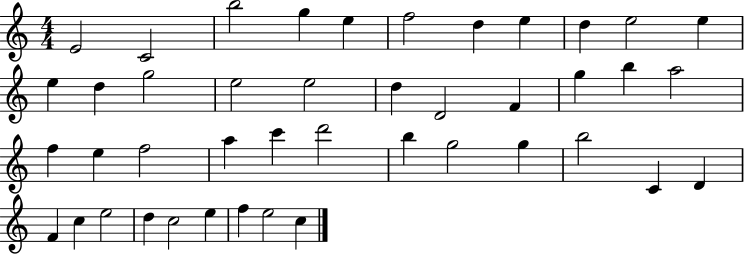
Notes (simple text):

E4/h C4/h B5/h G5/q E5/q F5/h D5/q E5/q D5/q E5/h E5/q E5/q D5/q G5/h E5/h E5/h D5/q D4/h F4/q G5/q B5/q A5/h F5/q E5/q F5/h A5/q C6/q D6/h B5/q G5/h G5/q B5/h C4/q D4/q F4/q C5/q E5/h D5/q C5/h E5/q F5/q E5/h C5/q